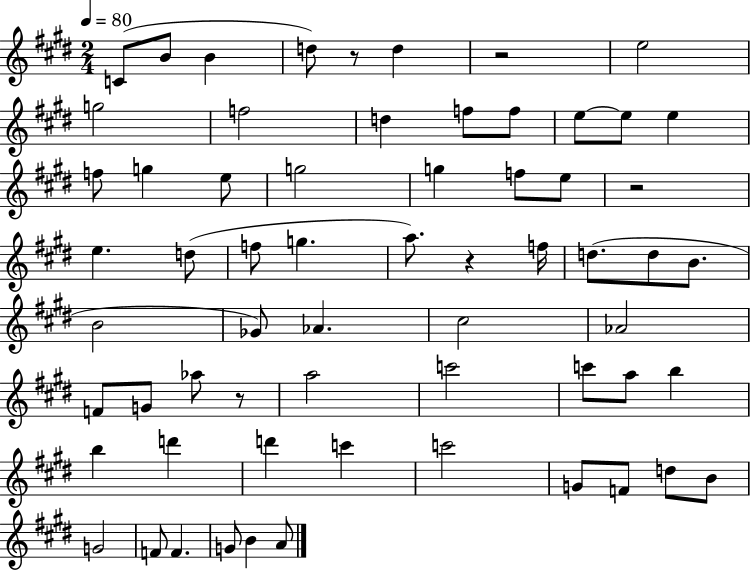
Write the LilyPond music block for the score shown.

{
  \clef treble
  \numericTimeSignature
  \time 2/4
  \key e \major
  \tempo 4 = 80
  c'8( b'8 b'4 | d''8) r8 d''4 | r2 | e''2 | \break g''2 | f''2 | d''4 f''8 f''8 | e''8~ e''8 e''4 | \break f''8 g''4 e''8 | g''2 | g''4 f''8 e''8 | r2 | \break e''4. d''8( | f''8 g''4. | a''8.) r4 f''16 | d''8.( d''8 b'8. | \break b'2 | ges'8) aes'4. | cis''2 | aes'2 | \break f'8 g'8 aes''8 r8 | a''2 | c'''2 | c'''8 a''8 b''4 | \break b''4 d'''4 | d'''4 c'''4 | c'''2 | g'8 f'8 d''8 b'8 | \break g'2 | f'8 f'4. | g'8 b'4 a'8 | \bar "|."
}